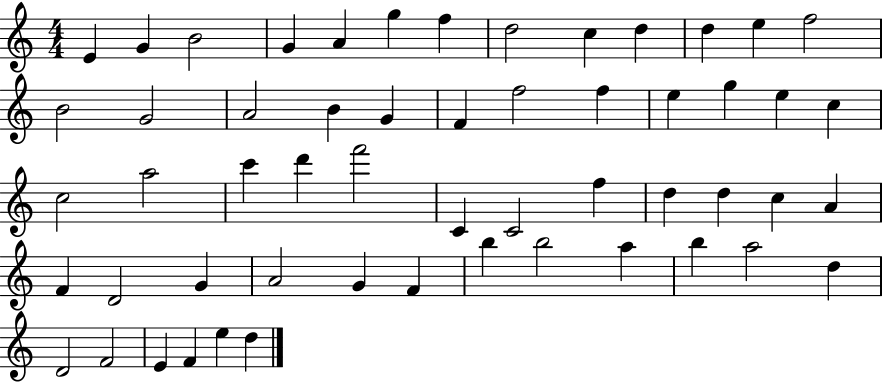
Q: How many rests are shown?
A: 0